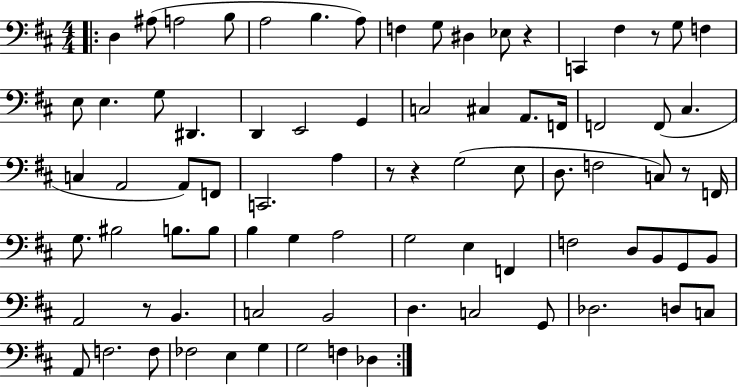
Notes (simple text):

D3/q A#3/e A3/h B3/e A3/h B3/q. A3/e F3/q G3/e D#3/q Eb3/e R/q C2/q F#3/q R/e G3/e F3/q E3/e E3/q. G3/e D#2/q. D2/q E2/h G2/q C3/h C#3/q A2/e. F2/s F2/h F2/e C#3/q. C3/q A2/h A2/e F2/e C2/h. A3/q R/e R/q G3/h E3/e D3/e. F3/h C3/e R/e F2/s G3/e. B#3/h B3/e. B3/e B3/q G3/q A3/h G3/h E3/q F2/q F3/h D3/e B2/e G2/e B2/e A2/h R/e B2/q. C3/h B2/h D3/q. C3/h G2/e Db3/h. D3/e C3/e A2/e F3/h. F3/e Fb3/h E3/q G3/q G3/h F3/q Db3/q